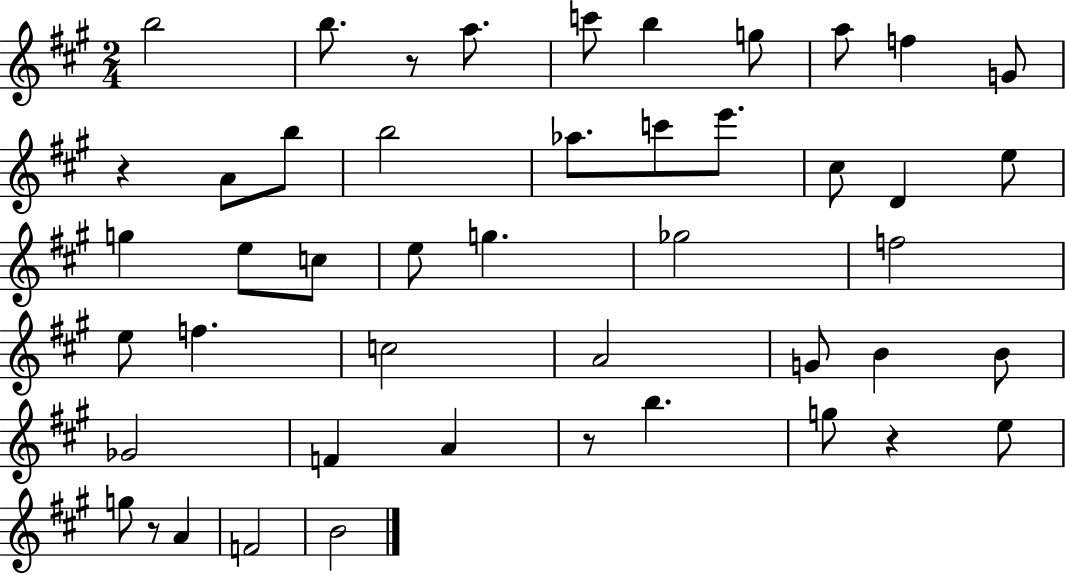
{
  \clef treble
  \numericTimeSignature
  \time 2/4
  \key a \major
  b''2 | b''8. r8 a''8. | c'''8 b''4 g''8 | a''8 f''4 g'8 | \break r4 a'8 b''8 | b''2 | aes''8. c'''8 e'''8. | cis''8 d'4 e''8 | \break g''4 e''8 c''8 | e''8 g''4. | ges''2 | f''2 | \break e''8 f''4. | c''2 | a'2 | g'8 b'4 b'8 | \break ges'2 | f'4 a'4 | r8 b''4. | g''8 r4 e''8 | \break g''8 r8 a'4 | f'2 | b'2 | \bar "|."
}